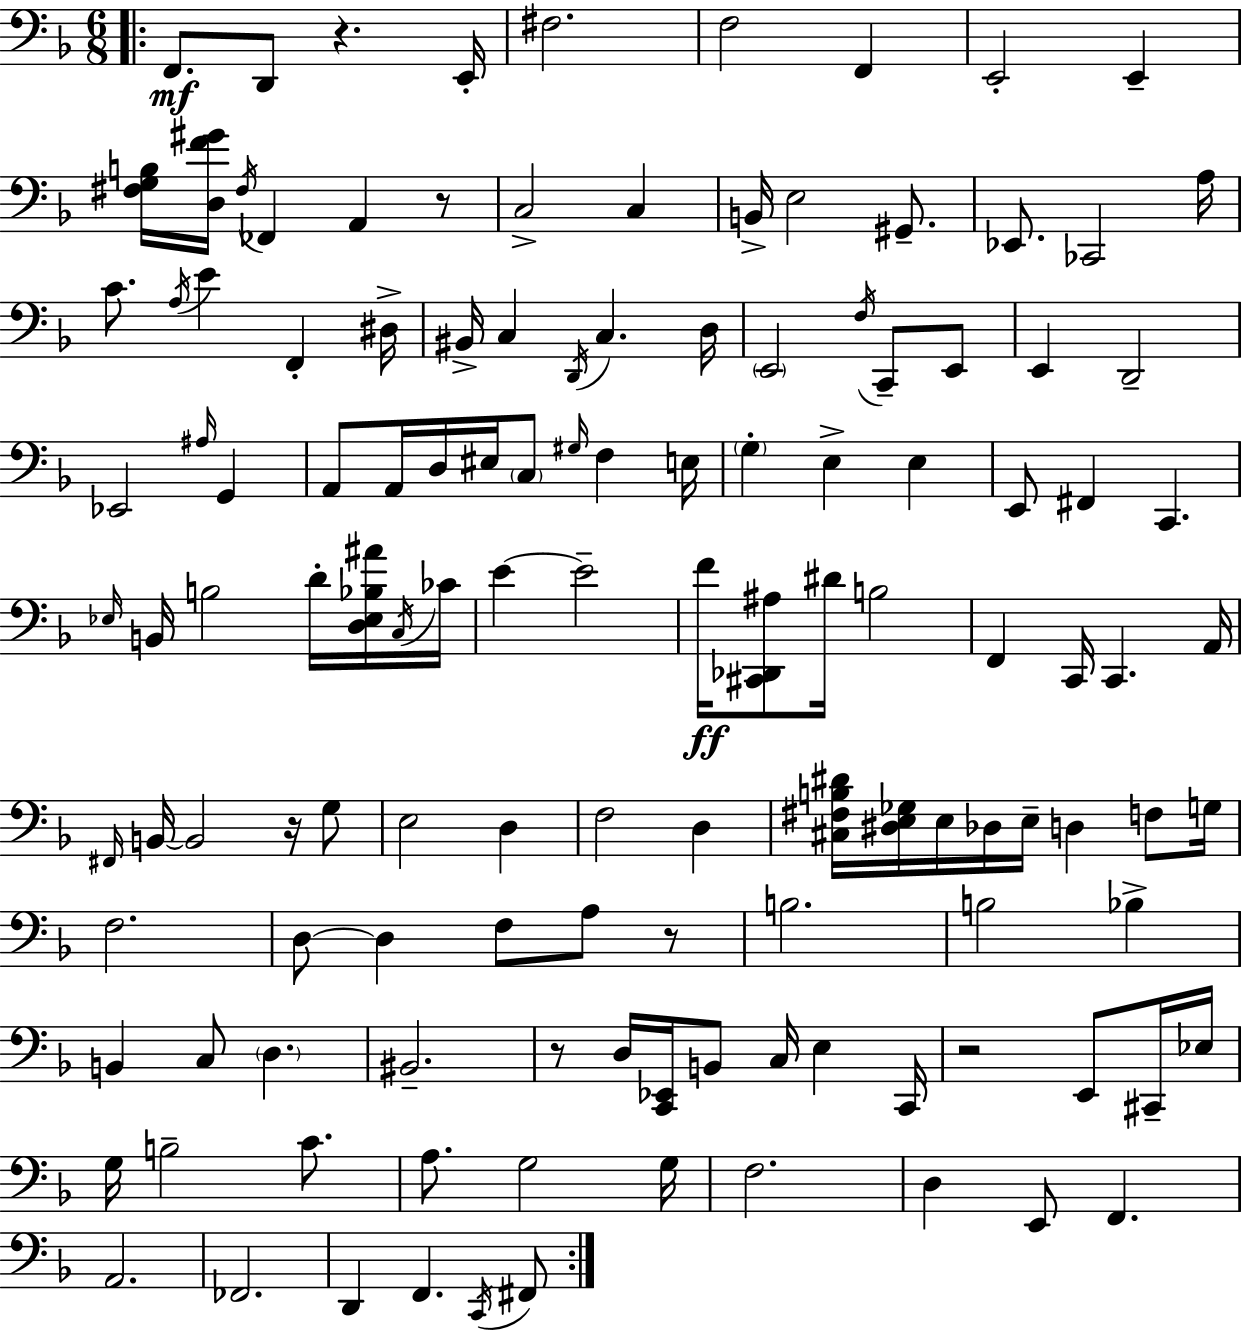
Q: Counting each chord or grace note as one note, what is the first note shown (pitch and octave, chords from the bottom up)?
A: F2